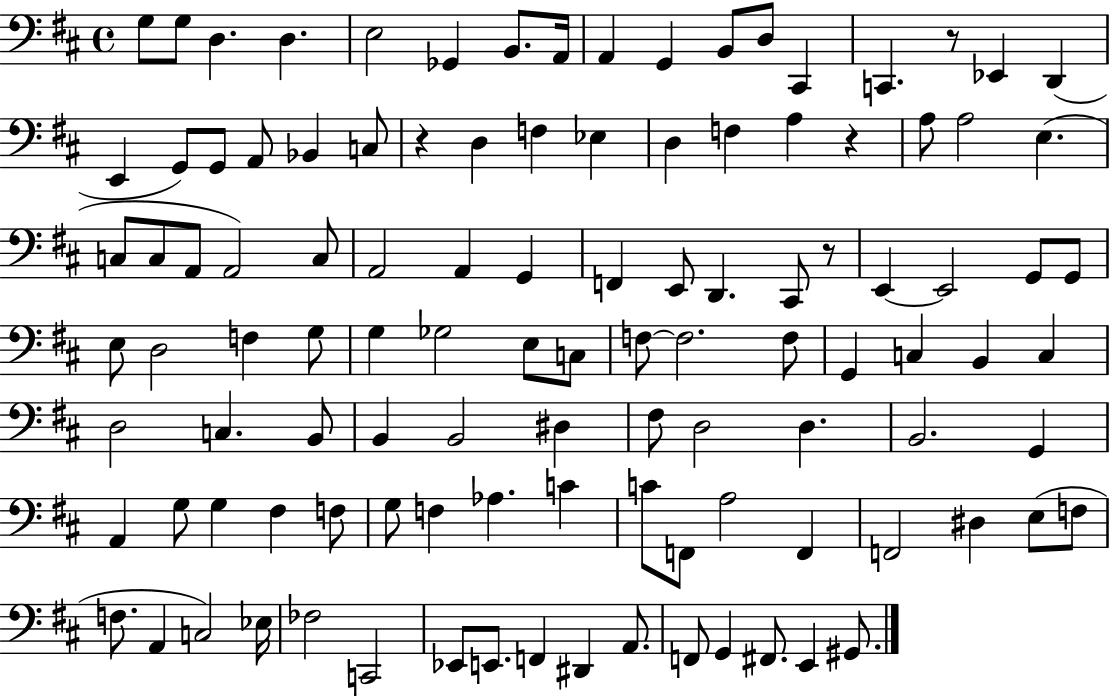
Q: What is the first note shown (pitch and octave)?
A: G3